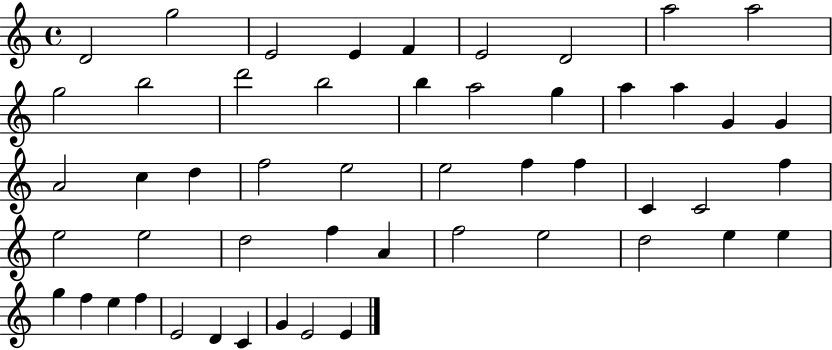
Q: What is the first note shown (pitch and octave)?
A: D4